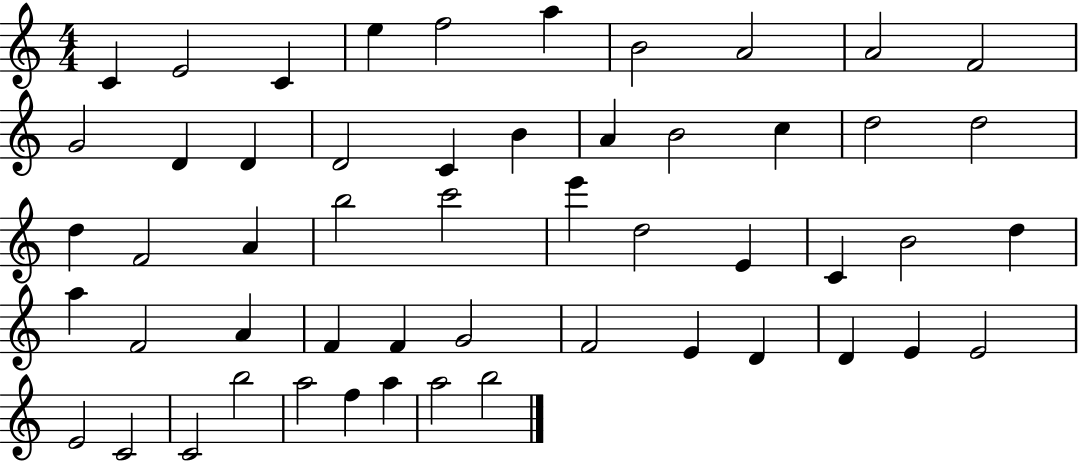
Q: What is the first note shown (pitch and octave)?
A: C4